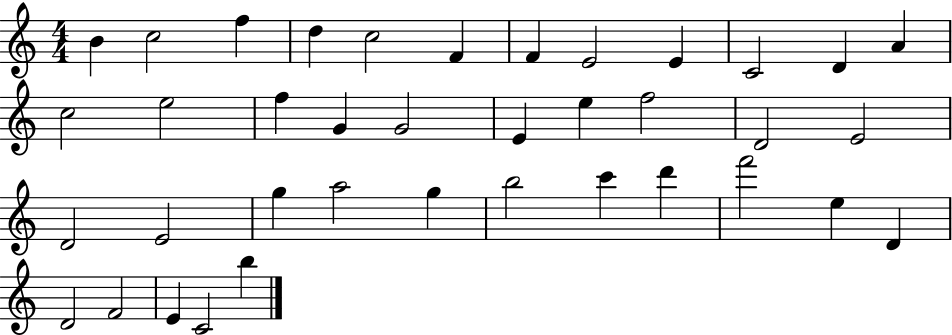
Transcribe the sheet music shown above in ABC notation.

X:1
T:
M:4/4
L:1/8
K:C
B2 c4 f2 | d2 c4 F2 | F2 E4 E2 | C4 D2 A2 |
c4 e4 | f2 G2 G4 | E2 e2 f4 | D4 E4 |
D4 E4 | g2 a4 g2 | b4 c'2 d'2 | f'4 e2 D2 |
D4 F4 | E2 C4 b2 |]